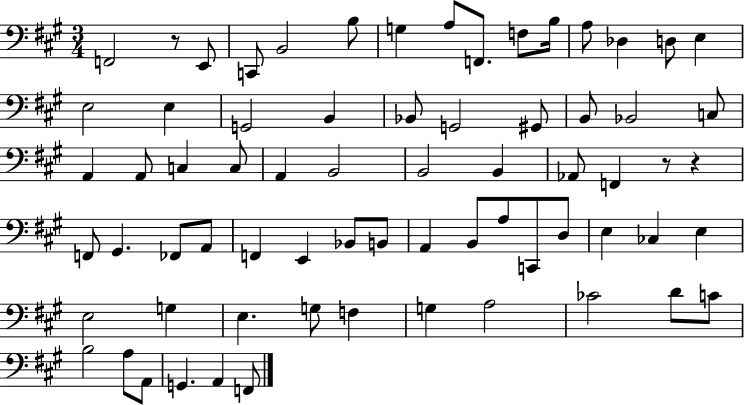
F2/h R/e E2/e C2/e B2/h B3/e G3/q A3/e F2/e. F3/e B3/s A3/e Db3/q D3/e E3/q E3/h E3/q G2/h B2/q Bb2/e G2/h G#2/e B2/e Bb2/h C3/e A2/q A2/e C3/q C3/e A2/q B2/h B2/h B2/q Ab2/e F2/q R/e R/q F2/e G#2/q. Fb2/e A2/e F2/q E2/q Bb2/e B2/e A2/q B2/e A3/e C2/e D3/e E3/q Cb3/q E3/q E3/h G3/q E3/q. G3/e F3/q G3/q A3/h Cb4/h D4/e C4/e B3/h A3/e A2/e G2/q. A2/q F2/e